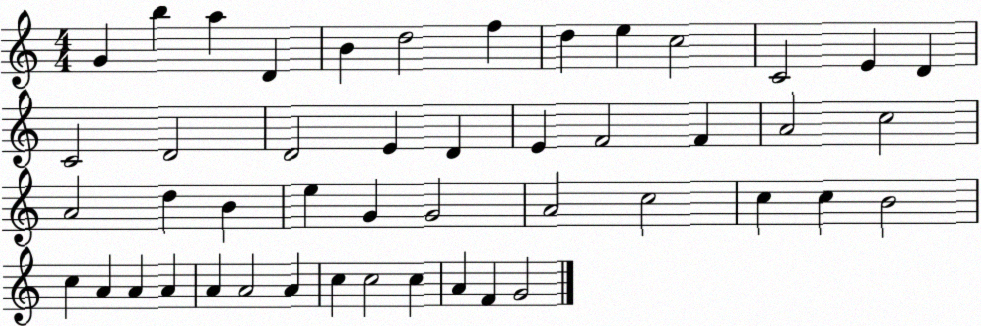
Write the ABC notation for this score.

X:1
T:
M:4/4
L:1/8
K:C
G2 b2 a2 D2 | B2 d4 f2 | d2 e2 c4 | C4 E2 D2 |
C4 D4 | D4 E2 D2 | E2 F4 F2 | A4 c4 |
A4 d2 B2 | e2 G2 G4 | A4 c4 | c2 c2 B4 |
c2 A2 A2 A2 | A2 A4 A2 | c2 c4 c2 | A2 F2 G4 |]